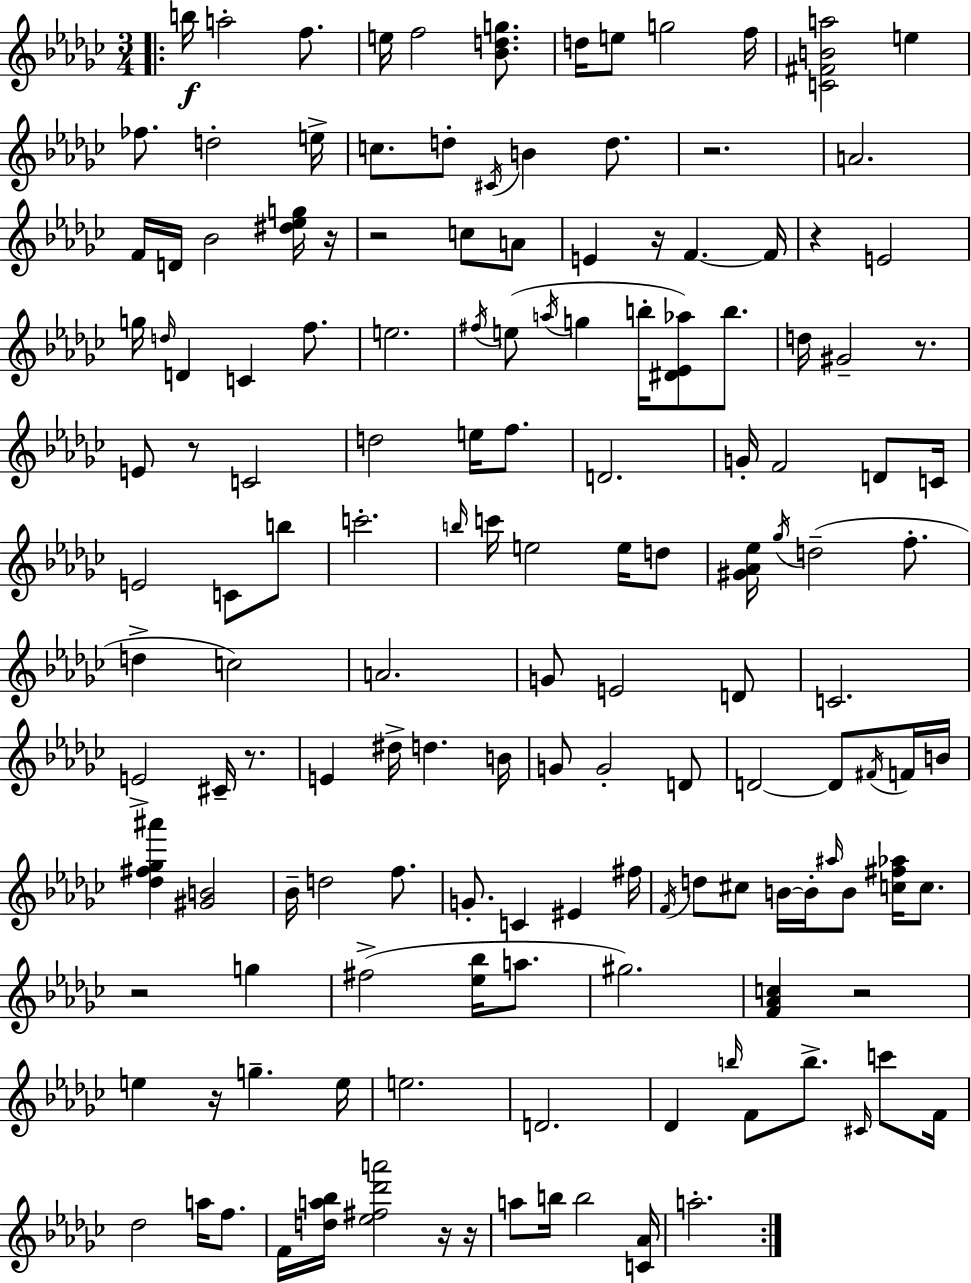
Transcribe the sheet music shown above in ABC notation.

X:1
T:
M:3/4
L:1/8
K:Ebm
|: !f!=b/2 .=a4 f3/2 | =e/2 f4 [B=d=g]3/2 | =d/2 =e =g4 f/2 | [=C^F=B=a]4 =e2 |
_f3/2 .=d4 !accent!=e/2 | =c3/2 .=d {/^C/2} =B2 =d3/2 | z6 | =A6 |
F/2 =D/2 B4 [^de=g]/2 z/2 | z4 =c =A | =E2 z/2 F3- F/2 | z2 =E4 |
=g/2 {=d/2} =D2 =C2 f3/2 | =e6 | {/^f/2} (=e {/=a/2} =g2 .=b/2 [^D_E_a]) =b3/2 | =d/2 !tenuto!^G4 z3/2 |
=E z =C4 | =d4 =e/2 f3/2 | =D6 | .=G/2 F4 =D =C/2 |
=E4 =C =b | .=c'6 | {=b/2} =c'/2 =e4 =e/2 =d | [^GAe]/2 {/_g/2} (!tenuto!=d4 .f3/2 |
!accent!=d2 =c4) | =A6 | =G =E4 =D | =C6 |
!accent!=E4 !tenuto!^C/2 z3/2 | =E2 !accent!^d/2 =d3 =B/2 | =G .=G4 =D | =D4- =D {/^F/2} =F/2 =B/2 |
[d^fg^a']2 [^G=B]4 | !tenuto!B/2 =d4 f3/2 | .=G3/2 =C2 ^E2 ^f/2 | {/F/2} =d ^c =B/2- .=B/2 {^a/2} =B [=c^f_a]/2 =c3/2 |
z4 =g2 | (!accent!^f4 [eb]/2 =a3/2 | ^g6) | [FA=c]2 z4 |
=e2 z/2 !tenuto!=g3 =e/2 | =e6 | =D6 | D2 {=b/2} F !accent!=b3/2 {^C/2} =c' F/2 |
d4 =a/2 f3/2 | F/2 [=d=ab]/2 [e^f_d'=a']4 z/2 z/2 | =a =b/2 =b4 [=C_A]/2 | .=a6 :|